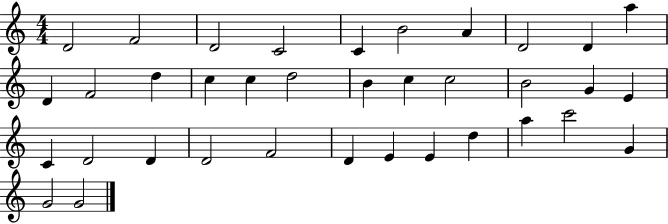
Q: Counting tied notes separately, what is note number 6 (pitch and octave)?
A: B4